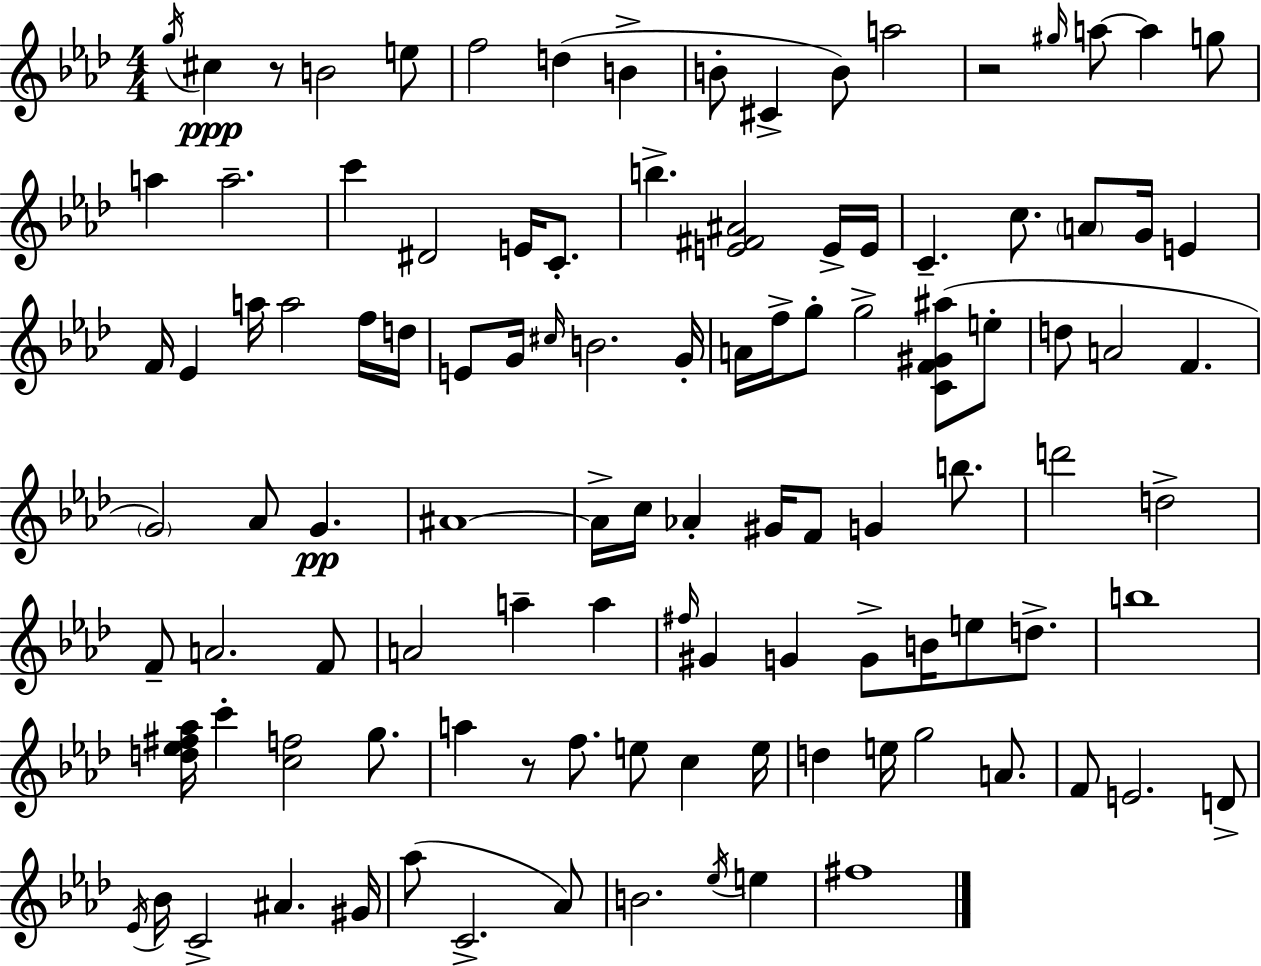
{G5/s} C#5/q R/e B4/h E5/e F5/h D5/q B4/q B4/e C#4/q B4/e A5/h R/h {G#5/s} A5/e A5/q G5/e A5/q A5/h. C6/q D#4/h E4/s C4/e. B5/q. [E4,F#4,A#4]/h E4/s E4/s C4/q. C5/e. A4/e G4/s E4/q F4/s Eb4/q A5/s A5/h F5/s D5/s E4/e G4/s {C#5/s} B4/h. G4/s A4/s F5/s G5/e G5/h [C4,F4,G#4,A#5]/e E5/e D5/e A4/h F4/q. G4/h Ab4/e G4/q. A#4/w A#4/s C5/s Ab4/q G#4/s F4/e G4/q B5/e. D6/h D5/h F4/e A4/h. F4/e A4/h A5/q A5/q {F#5/s} G#4/q G4/q G4/e B4/s E5/e D5/e. B5/w [D5,Eb5,F#5,Ab5]/s C6/q [C5,F5]/h G5/e. A5/q R/e F5/e. E5/e C5/q E5/s D5/q E5/s G5/h A4/e. F4/e E4/h. D4/e {Eb4/s} Bb4/s C4/h A#4/q. G#4/s Ab5/e C4/h. Ab4/e B4/h. {Eb5/s} E5/q F#5/w